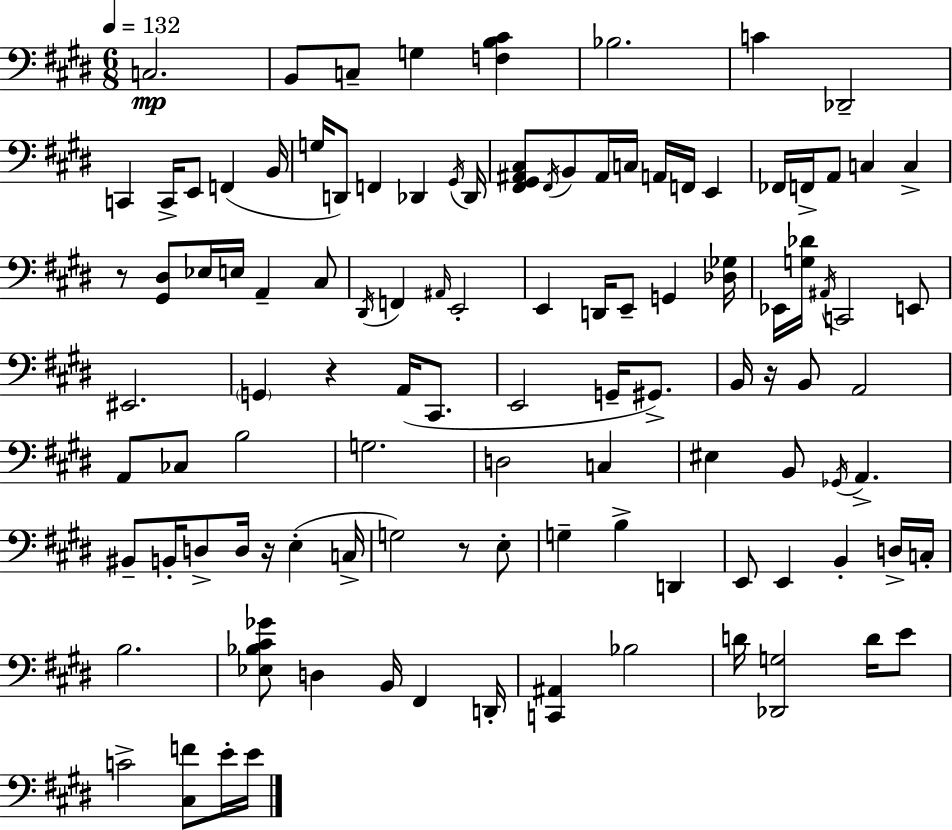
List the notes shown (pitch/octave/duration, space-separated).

C3/h. B2/e C3/e G3/q [F3,B3,C#4]/q Bb3/h. C4/q Db2/h C2/q C2/s E2/e F2/q B2/s G3/s D2/e F2/q Db2/q {G#2/s} Db2/s [F#2,G#2,A#2,C#3]/e {F#2/s} B2/e A#2/s C3/s A2/s F2/s E2/q Fb2/s F2/s A2/e C3/q C3/q R/e [G#2,D#3]/e Eb3/s E3/s A2/q C#3/e {D#2/s} F2/q {A#2/s} E2/h E2/q D2/s E2/e G2/q [Db3,Gb3]/s Eb2/s [G3,Db4]/s {A#2/s} C2/h E2/e E#2/h. G2/q R/q A2/s C#2/e. E2/h G2/s G#2/e. B2/s R/s B2/e A2/h A2/e Cb3/e B3/h G3/h. D3/h C3/q E#3/q B2/e {Gb2/s} A2/q. B#2/e B2/s D3/e D3/s R/s E3/q C3/s G3/h R/e E3/e G3/q B3/q D2/q E2/e E2/q B2/q D3/s C3/s B3/h. [Eb3,Bb3,C#4,Gb4]/e D3/q B2/s F#2/q D2/s [C2,A#2]/q Bb3/h D4/s [Db2,G3]/h D4/s E4/e C4/h [C#3,F4]/e E4/s E4/s